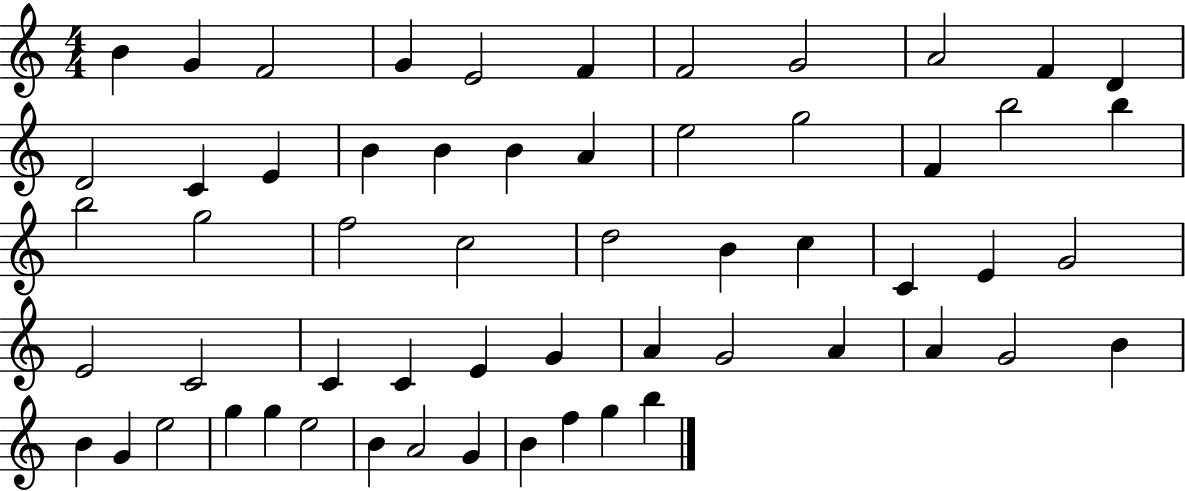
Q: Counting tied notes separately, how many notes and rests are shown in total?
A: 58